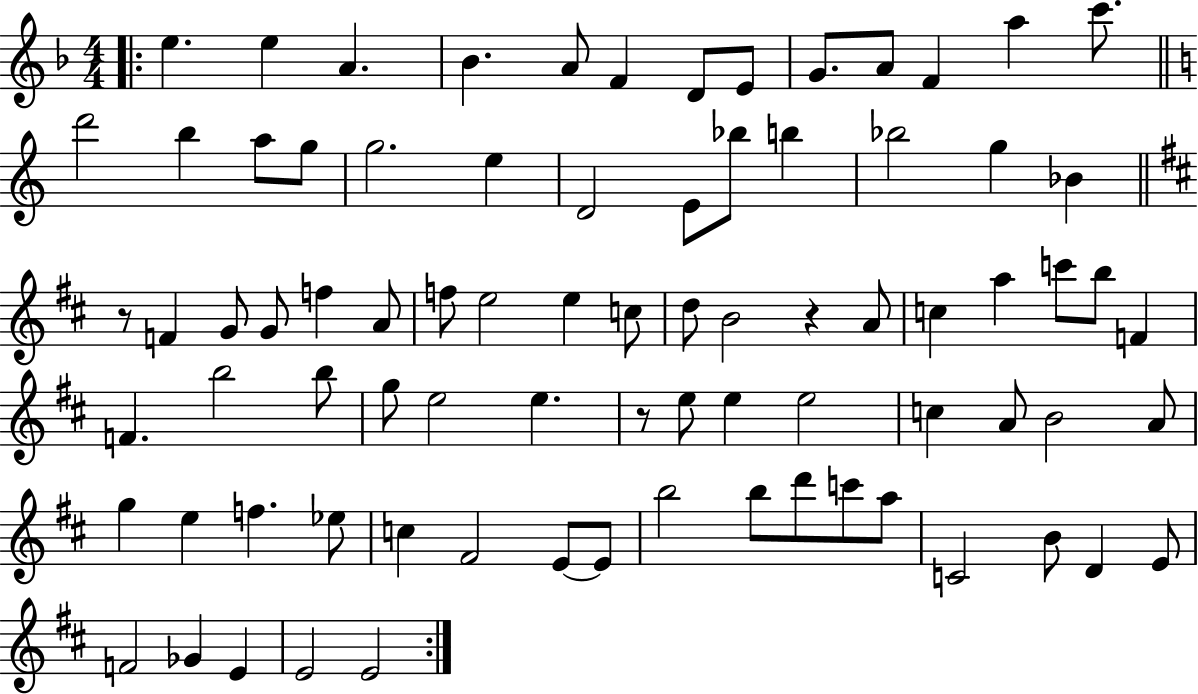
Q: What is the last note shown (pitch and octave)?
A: E4